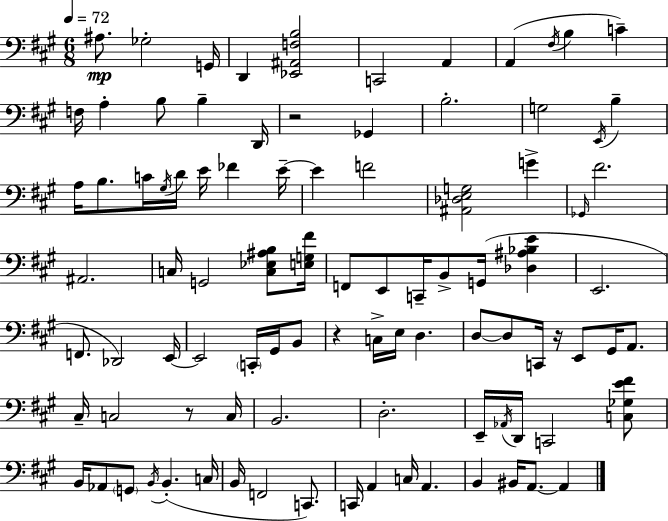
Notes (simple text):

A#3/e. Gb3/h G2/s D2/q [Eb2,A#2,F3,B3]/h C2/h A2/q A2/q {F#3/s} B3/q C4/q F3/s A3/q B3/e B3/q D2/s R/h Gb2/q B3/h. G3/h {E2/s} B3/q A3/s B3/e. C4/s {G#3/s} D4/s E4/s Fb4/q E4/s E4/q F4/h [A#2,Db3,E3,G3]/h G4/q {Gb2/s} F#4/h. A#2/h. C3/s G2/h [C3,Eb3,A#3,B3]/e [E3,G3,F#4]/s F2/e E2/e C2/s B2/e G2/s [Db3,A#3,Bb3,E4]/q E2/h. F2/e. Db2/h E2/s E2/h C2/s G#2/s B2/e R/q C3/s E3/s D3/q. D3/e D3/e C2/s R/s E2/e G#2/s A2/e. C#3/s C3/h R/e C3/s B2/h. D3/h. E2/s {Ab2/s} D2/s C2/h [C3,Gb3,E4,F#4]/e B2/s Ab2/e G2/e {B2/s} B2/q. C3/s B2/s F2/h C2/e. C2/s A2/q C3/s A2/q. B2/q B#2/s A2/e. A2/q